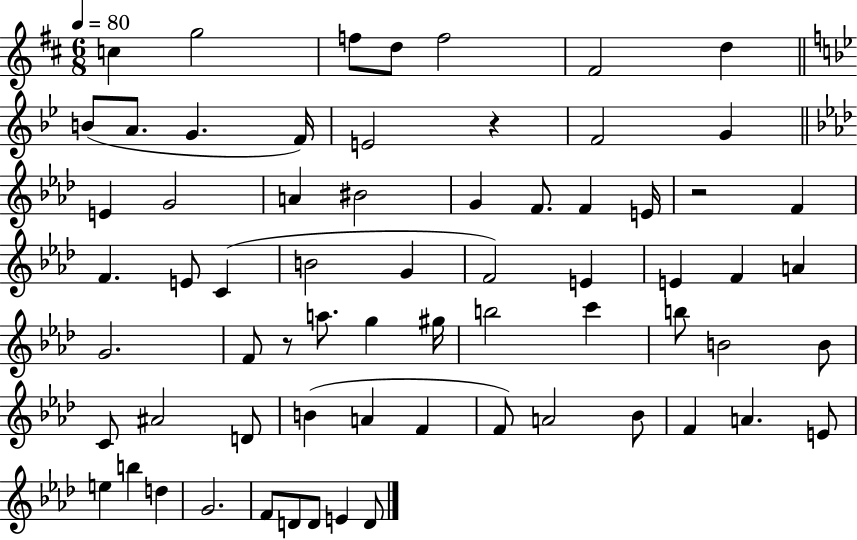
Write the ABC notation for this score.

X:1
T:
M:6/8
L:1/8
Q:1/4=80
K:D
=c2 g4 | =f d =f4 | F4 d2 ||
K:Bb
(=B A3/2 G3 F/2) | =E4 z2 | F4 G2 ||
K:Ab
=E2 G4 | =A2 ^B4 | G2 F3/2 F2 =E/2 | z4 F2 |
F3 =E (C2 | =B4 G2 | F4) =E2 | =E2 F2 =A2 |
G6 | F z =a3/2 g2 ^g/2 | =b4 c'2 | =b =B4 =B |
C ^A4 =D | (=B2 =A2 F2 | F) =A4 B | F2 =A3 =E |
=e2 =b2 =d2 | G6 | F =D =D =E2 =D |]